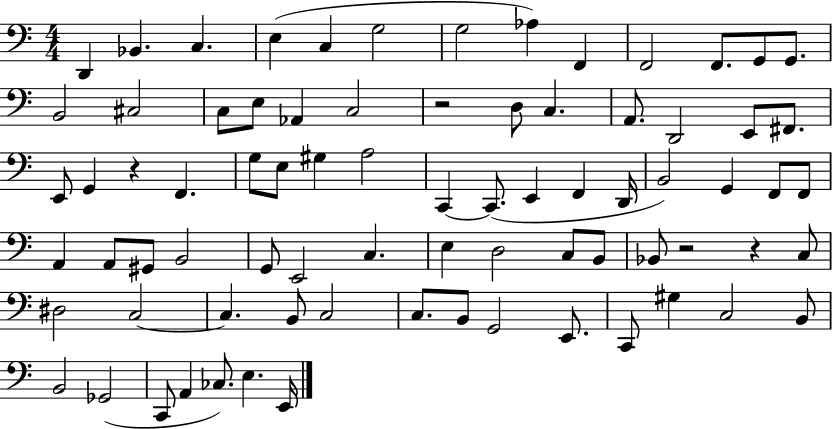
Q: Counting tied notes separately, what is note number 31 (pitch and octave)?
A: G#3